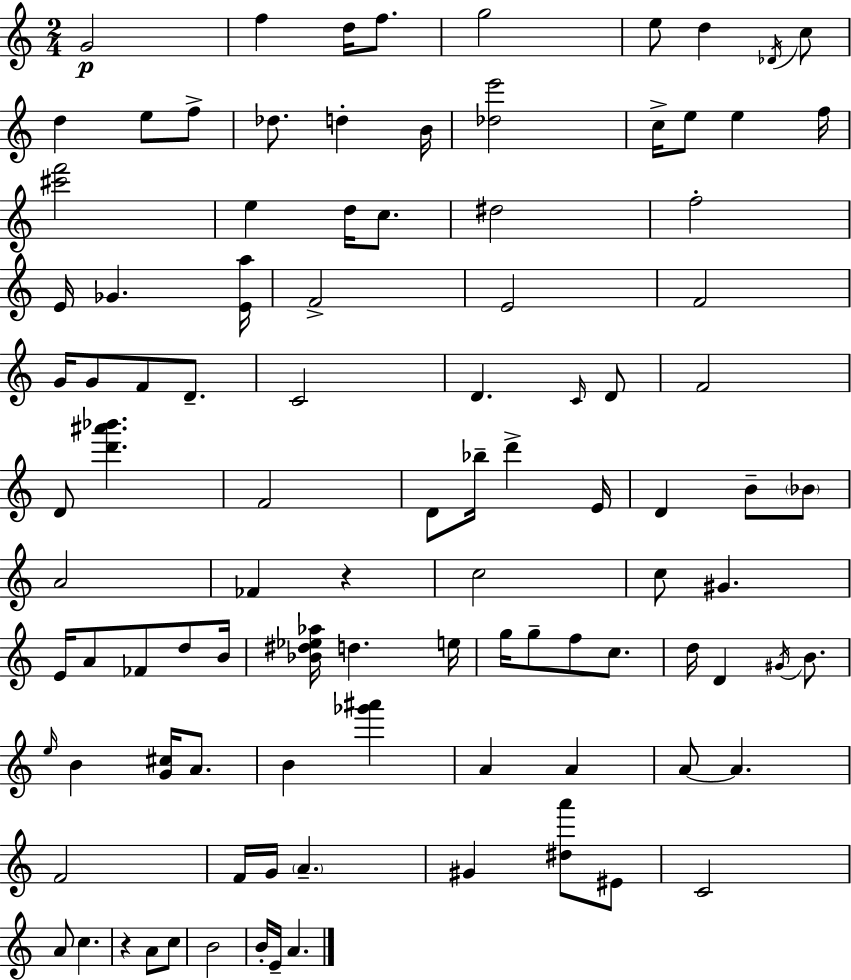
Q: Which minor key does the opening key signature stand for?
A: A minor